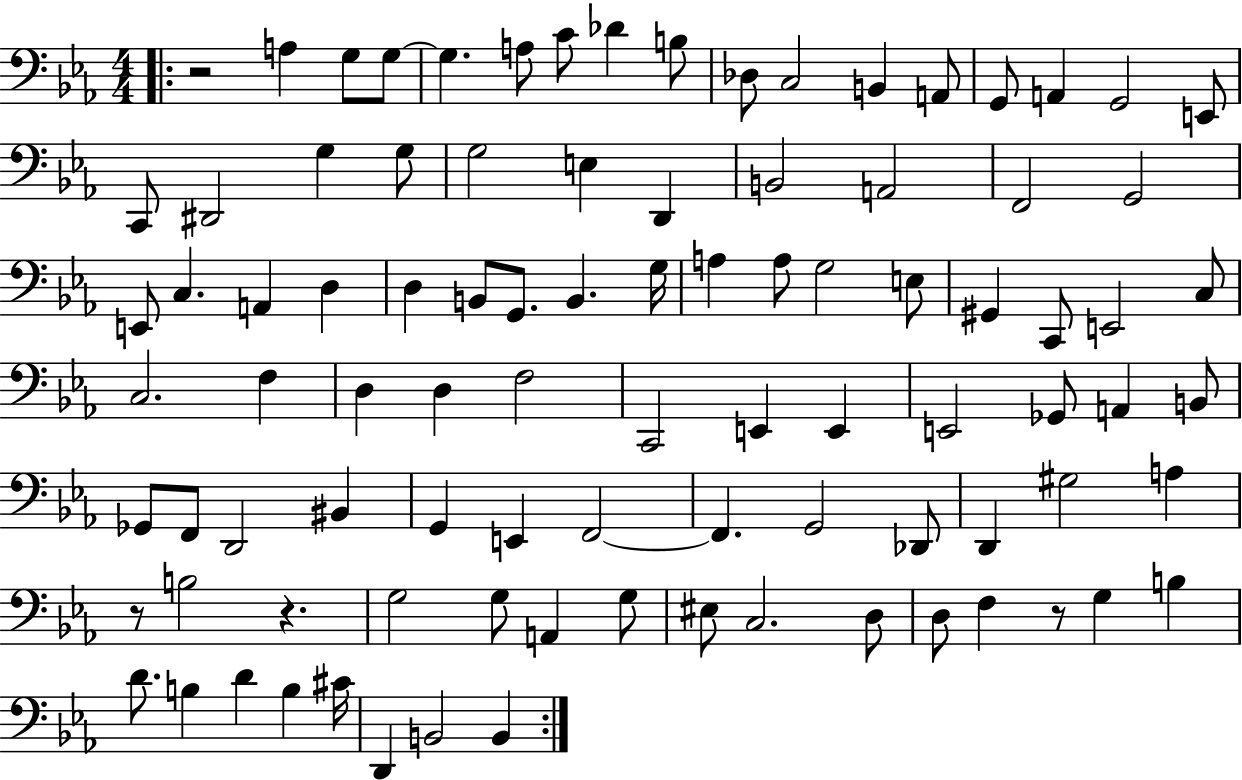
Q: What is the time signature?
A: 4/4